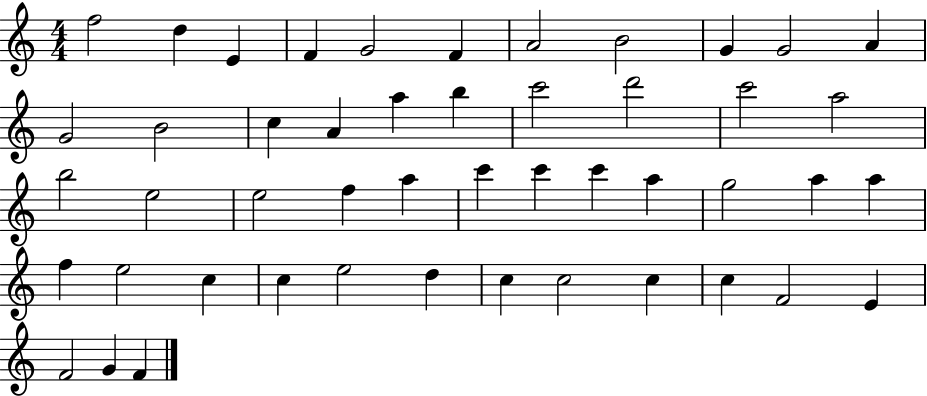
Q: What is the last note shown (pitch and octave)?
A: F4